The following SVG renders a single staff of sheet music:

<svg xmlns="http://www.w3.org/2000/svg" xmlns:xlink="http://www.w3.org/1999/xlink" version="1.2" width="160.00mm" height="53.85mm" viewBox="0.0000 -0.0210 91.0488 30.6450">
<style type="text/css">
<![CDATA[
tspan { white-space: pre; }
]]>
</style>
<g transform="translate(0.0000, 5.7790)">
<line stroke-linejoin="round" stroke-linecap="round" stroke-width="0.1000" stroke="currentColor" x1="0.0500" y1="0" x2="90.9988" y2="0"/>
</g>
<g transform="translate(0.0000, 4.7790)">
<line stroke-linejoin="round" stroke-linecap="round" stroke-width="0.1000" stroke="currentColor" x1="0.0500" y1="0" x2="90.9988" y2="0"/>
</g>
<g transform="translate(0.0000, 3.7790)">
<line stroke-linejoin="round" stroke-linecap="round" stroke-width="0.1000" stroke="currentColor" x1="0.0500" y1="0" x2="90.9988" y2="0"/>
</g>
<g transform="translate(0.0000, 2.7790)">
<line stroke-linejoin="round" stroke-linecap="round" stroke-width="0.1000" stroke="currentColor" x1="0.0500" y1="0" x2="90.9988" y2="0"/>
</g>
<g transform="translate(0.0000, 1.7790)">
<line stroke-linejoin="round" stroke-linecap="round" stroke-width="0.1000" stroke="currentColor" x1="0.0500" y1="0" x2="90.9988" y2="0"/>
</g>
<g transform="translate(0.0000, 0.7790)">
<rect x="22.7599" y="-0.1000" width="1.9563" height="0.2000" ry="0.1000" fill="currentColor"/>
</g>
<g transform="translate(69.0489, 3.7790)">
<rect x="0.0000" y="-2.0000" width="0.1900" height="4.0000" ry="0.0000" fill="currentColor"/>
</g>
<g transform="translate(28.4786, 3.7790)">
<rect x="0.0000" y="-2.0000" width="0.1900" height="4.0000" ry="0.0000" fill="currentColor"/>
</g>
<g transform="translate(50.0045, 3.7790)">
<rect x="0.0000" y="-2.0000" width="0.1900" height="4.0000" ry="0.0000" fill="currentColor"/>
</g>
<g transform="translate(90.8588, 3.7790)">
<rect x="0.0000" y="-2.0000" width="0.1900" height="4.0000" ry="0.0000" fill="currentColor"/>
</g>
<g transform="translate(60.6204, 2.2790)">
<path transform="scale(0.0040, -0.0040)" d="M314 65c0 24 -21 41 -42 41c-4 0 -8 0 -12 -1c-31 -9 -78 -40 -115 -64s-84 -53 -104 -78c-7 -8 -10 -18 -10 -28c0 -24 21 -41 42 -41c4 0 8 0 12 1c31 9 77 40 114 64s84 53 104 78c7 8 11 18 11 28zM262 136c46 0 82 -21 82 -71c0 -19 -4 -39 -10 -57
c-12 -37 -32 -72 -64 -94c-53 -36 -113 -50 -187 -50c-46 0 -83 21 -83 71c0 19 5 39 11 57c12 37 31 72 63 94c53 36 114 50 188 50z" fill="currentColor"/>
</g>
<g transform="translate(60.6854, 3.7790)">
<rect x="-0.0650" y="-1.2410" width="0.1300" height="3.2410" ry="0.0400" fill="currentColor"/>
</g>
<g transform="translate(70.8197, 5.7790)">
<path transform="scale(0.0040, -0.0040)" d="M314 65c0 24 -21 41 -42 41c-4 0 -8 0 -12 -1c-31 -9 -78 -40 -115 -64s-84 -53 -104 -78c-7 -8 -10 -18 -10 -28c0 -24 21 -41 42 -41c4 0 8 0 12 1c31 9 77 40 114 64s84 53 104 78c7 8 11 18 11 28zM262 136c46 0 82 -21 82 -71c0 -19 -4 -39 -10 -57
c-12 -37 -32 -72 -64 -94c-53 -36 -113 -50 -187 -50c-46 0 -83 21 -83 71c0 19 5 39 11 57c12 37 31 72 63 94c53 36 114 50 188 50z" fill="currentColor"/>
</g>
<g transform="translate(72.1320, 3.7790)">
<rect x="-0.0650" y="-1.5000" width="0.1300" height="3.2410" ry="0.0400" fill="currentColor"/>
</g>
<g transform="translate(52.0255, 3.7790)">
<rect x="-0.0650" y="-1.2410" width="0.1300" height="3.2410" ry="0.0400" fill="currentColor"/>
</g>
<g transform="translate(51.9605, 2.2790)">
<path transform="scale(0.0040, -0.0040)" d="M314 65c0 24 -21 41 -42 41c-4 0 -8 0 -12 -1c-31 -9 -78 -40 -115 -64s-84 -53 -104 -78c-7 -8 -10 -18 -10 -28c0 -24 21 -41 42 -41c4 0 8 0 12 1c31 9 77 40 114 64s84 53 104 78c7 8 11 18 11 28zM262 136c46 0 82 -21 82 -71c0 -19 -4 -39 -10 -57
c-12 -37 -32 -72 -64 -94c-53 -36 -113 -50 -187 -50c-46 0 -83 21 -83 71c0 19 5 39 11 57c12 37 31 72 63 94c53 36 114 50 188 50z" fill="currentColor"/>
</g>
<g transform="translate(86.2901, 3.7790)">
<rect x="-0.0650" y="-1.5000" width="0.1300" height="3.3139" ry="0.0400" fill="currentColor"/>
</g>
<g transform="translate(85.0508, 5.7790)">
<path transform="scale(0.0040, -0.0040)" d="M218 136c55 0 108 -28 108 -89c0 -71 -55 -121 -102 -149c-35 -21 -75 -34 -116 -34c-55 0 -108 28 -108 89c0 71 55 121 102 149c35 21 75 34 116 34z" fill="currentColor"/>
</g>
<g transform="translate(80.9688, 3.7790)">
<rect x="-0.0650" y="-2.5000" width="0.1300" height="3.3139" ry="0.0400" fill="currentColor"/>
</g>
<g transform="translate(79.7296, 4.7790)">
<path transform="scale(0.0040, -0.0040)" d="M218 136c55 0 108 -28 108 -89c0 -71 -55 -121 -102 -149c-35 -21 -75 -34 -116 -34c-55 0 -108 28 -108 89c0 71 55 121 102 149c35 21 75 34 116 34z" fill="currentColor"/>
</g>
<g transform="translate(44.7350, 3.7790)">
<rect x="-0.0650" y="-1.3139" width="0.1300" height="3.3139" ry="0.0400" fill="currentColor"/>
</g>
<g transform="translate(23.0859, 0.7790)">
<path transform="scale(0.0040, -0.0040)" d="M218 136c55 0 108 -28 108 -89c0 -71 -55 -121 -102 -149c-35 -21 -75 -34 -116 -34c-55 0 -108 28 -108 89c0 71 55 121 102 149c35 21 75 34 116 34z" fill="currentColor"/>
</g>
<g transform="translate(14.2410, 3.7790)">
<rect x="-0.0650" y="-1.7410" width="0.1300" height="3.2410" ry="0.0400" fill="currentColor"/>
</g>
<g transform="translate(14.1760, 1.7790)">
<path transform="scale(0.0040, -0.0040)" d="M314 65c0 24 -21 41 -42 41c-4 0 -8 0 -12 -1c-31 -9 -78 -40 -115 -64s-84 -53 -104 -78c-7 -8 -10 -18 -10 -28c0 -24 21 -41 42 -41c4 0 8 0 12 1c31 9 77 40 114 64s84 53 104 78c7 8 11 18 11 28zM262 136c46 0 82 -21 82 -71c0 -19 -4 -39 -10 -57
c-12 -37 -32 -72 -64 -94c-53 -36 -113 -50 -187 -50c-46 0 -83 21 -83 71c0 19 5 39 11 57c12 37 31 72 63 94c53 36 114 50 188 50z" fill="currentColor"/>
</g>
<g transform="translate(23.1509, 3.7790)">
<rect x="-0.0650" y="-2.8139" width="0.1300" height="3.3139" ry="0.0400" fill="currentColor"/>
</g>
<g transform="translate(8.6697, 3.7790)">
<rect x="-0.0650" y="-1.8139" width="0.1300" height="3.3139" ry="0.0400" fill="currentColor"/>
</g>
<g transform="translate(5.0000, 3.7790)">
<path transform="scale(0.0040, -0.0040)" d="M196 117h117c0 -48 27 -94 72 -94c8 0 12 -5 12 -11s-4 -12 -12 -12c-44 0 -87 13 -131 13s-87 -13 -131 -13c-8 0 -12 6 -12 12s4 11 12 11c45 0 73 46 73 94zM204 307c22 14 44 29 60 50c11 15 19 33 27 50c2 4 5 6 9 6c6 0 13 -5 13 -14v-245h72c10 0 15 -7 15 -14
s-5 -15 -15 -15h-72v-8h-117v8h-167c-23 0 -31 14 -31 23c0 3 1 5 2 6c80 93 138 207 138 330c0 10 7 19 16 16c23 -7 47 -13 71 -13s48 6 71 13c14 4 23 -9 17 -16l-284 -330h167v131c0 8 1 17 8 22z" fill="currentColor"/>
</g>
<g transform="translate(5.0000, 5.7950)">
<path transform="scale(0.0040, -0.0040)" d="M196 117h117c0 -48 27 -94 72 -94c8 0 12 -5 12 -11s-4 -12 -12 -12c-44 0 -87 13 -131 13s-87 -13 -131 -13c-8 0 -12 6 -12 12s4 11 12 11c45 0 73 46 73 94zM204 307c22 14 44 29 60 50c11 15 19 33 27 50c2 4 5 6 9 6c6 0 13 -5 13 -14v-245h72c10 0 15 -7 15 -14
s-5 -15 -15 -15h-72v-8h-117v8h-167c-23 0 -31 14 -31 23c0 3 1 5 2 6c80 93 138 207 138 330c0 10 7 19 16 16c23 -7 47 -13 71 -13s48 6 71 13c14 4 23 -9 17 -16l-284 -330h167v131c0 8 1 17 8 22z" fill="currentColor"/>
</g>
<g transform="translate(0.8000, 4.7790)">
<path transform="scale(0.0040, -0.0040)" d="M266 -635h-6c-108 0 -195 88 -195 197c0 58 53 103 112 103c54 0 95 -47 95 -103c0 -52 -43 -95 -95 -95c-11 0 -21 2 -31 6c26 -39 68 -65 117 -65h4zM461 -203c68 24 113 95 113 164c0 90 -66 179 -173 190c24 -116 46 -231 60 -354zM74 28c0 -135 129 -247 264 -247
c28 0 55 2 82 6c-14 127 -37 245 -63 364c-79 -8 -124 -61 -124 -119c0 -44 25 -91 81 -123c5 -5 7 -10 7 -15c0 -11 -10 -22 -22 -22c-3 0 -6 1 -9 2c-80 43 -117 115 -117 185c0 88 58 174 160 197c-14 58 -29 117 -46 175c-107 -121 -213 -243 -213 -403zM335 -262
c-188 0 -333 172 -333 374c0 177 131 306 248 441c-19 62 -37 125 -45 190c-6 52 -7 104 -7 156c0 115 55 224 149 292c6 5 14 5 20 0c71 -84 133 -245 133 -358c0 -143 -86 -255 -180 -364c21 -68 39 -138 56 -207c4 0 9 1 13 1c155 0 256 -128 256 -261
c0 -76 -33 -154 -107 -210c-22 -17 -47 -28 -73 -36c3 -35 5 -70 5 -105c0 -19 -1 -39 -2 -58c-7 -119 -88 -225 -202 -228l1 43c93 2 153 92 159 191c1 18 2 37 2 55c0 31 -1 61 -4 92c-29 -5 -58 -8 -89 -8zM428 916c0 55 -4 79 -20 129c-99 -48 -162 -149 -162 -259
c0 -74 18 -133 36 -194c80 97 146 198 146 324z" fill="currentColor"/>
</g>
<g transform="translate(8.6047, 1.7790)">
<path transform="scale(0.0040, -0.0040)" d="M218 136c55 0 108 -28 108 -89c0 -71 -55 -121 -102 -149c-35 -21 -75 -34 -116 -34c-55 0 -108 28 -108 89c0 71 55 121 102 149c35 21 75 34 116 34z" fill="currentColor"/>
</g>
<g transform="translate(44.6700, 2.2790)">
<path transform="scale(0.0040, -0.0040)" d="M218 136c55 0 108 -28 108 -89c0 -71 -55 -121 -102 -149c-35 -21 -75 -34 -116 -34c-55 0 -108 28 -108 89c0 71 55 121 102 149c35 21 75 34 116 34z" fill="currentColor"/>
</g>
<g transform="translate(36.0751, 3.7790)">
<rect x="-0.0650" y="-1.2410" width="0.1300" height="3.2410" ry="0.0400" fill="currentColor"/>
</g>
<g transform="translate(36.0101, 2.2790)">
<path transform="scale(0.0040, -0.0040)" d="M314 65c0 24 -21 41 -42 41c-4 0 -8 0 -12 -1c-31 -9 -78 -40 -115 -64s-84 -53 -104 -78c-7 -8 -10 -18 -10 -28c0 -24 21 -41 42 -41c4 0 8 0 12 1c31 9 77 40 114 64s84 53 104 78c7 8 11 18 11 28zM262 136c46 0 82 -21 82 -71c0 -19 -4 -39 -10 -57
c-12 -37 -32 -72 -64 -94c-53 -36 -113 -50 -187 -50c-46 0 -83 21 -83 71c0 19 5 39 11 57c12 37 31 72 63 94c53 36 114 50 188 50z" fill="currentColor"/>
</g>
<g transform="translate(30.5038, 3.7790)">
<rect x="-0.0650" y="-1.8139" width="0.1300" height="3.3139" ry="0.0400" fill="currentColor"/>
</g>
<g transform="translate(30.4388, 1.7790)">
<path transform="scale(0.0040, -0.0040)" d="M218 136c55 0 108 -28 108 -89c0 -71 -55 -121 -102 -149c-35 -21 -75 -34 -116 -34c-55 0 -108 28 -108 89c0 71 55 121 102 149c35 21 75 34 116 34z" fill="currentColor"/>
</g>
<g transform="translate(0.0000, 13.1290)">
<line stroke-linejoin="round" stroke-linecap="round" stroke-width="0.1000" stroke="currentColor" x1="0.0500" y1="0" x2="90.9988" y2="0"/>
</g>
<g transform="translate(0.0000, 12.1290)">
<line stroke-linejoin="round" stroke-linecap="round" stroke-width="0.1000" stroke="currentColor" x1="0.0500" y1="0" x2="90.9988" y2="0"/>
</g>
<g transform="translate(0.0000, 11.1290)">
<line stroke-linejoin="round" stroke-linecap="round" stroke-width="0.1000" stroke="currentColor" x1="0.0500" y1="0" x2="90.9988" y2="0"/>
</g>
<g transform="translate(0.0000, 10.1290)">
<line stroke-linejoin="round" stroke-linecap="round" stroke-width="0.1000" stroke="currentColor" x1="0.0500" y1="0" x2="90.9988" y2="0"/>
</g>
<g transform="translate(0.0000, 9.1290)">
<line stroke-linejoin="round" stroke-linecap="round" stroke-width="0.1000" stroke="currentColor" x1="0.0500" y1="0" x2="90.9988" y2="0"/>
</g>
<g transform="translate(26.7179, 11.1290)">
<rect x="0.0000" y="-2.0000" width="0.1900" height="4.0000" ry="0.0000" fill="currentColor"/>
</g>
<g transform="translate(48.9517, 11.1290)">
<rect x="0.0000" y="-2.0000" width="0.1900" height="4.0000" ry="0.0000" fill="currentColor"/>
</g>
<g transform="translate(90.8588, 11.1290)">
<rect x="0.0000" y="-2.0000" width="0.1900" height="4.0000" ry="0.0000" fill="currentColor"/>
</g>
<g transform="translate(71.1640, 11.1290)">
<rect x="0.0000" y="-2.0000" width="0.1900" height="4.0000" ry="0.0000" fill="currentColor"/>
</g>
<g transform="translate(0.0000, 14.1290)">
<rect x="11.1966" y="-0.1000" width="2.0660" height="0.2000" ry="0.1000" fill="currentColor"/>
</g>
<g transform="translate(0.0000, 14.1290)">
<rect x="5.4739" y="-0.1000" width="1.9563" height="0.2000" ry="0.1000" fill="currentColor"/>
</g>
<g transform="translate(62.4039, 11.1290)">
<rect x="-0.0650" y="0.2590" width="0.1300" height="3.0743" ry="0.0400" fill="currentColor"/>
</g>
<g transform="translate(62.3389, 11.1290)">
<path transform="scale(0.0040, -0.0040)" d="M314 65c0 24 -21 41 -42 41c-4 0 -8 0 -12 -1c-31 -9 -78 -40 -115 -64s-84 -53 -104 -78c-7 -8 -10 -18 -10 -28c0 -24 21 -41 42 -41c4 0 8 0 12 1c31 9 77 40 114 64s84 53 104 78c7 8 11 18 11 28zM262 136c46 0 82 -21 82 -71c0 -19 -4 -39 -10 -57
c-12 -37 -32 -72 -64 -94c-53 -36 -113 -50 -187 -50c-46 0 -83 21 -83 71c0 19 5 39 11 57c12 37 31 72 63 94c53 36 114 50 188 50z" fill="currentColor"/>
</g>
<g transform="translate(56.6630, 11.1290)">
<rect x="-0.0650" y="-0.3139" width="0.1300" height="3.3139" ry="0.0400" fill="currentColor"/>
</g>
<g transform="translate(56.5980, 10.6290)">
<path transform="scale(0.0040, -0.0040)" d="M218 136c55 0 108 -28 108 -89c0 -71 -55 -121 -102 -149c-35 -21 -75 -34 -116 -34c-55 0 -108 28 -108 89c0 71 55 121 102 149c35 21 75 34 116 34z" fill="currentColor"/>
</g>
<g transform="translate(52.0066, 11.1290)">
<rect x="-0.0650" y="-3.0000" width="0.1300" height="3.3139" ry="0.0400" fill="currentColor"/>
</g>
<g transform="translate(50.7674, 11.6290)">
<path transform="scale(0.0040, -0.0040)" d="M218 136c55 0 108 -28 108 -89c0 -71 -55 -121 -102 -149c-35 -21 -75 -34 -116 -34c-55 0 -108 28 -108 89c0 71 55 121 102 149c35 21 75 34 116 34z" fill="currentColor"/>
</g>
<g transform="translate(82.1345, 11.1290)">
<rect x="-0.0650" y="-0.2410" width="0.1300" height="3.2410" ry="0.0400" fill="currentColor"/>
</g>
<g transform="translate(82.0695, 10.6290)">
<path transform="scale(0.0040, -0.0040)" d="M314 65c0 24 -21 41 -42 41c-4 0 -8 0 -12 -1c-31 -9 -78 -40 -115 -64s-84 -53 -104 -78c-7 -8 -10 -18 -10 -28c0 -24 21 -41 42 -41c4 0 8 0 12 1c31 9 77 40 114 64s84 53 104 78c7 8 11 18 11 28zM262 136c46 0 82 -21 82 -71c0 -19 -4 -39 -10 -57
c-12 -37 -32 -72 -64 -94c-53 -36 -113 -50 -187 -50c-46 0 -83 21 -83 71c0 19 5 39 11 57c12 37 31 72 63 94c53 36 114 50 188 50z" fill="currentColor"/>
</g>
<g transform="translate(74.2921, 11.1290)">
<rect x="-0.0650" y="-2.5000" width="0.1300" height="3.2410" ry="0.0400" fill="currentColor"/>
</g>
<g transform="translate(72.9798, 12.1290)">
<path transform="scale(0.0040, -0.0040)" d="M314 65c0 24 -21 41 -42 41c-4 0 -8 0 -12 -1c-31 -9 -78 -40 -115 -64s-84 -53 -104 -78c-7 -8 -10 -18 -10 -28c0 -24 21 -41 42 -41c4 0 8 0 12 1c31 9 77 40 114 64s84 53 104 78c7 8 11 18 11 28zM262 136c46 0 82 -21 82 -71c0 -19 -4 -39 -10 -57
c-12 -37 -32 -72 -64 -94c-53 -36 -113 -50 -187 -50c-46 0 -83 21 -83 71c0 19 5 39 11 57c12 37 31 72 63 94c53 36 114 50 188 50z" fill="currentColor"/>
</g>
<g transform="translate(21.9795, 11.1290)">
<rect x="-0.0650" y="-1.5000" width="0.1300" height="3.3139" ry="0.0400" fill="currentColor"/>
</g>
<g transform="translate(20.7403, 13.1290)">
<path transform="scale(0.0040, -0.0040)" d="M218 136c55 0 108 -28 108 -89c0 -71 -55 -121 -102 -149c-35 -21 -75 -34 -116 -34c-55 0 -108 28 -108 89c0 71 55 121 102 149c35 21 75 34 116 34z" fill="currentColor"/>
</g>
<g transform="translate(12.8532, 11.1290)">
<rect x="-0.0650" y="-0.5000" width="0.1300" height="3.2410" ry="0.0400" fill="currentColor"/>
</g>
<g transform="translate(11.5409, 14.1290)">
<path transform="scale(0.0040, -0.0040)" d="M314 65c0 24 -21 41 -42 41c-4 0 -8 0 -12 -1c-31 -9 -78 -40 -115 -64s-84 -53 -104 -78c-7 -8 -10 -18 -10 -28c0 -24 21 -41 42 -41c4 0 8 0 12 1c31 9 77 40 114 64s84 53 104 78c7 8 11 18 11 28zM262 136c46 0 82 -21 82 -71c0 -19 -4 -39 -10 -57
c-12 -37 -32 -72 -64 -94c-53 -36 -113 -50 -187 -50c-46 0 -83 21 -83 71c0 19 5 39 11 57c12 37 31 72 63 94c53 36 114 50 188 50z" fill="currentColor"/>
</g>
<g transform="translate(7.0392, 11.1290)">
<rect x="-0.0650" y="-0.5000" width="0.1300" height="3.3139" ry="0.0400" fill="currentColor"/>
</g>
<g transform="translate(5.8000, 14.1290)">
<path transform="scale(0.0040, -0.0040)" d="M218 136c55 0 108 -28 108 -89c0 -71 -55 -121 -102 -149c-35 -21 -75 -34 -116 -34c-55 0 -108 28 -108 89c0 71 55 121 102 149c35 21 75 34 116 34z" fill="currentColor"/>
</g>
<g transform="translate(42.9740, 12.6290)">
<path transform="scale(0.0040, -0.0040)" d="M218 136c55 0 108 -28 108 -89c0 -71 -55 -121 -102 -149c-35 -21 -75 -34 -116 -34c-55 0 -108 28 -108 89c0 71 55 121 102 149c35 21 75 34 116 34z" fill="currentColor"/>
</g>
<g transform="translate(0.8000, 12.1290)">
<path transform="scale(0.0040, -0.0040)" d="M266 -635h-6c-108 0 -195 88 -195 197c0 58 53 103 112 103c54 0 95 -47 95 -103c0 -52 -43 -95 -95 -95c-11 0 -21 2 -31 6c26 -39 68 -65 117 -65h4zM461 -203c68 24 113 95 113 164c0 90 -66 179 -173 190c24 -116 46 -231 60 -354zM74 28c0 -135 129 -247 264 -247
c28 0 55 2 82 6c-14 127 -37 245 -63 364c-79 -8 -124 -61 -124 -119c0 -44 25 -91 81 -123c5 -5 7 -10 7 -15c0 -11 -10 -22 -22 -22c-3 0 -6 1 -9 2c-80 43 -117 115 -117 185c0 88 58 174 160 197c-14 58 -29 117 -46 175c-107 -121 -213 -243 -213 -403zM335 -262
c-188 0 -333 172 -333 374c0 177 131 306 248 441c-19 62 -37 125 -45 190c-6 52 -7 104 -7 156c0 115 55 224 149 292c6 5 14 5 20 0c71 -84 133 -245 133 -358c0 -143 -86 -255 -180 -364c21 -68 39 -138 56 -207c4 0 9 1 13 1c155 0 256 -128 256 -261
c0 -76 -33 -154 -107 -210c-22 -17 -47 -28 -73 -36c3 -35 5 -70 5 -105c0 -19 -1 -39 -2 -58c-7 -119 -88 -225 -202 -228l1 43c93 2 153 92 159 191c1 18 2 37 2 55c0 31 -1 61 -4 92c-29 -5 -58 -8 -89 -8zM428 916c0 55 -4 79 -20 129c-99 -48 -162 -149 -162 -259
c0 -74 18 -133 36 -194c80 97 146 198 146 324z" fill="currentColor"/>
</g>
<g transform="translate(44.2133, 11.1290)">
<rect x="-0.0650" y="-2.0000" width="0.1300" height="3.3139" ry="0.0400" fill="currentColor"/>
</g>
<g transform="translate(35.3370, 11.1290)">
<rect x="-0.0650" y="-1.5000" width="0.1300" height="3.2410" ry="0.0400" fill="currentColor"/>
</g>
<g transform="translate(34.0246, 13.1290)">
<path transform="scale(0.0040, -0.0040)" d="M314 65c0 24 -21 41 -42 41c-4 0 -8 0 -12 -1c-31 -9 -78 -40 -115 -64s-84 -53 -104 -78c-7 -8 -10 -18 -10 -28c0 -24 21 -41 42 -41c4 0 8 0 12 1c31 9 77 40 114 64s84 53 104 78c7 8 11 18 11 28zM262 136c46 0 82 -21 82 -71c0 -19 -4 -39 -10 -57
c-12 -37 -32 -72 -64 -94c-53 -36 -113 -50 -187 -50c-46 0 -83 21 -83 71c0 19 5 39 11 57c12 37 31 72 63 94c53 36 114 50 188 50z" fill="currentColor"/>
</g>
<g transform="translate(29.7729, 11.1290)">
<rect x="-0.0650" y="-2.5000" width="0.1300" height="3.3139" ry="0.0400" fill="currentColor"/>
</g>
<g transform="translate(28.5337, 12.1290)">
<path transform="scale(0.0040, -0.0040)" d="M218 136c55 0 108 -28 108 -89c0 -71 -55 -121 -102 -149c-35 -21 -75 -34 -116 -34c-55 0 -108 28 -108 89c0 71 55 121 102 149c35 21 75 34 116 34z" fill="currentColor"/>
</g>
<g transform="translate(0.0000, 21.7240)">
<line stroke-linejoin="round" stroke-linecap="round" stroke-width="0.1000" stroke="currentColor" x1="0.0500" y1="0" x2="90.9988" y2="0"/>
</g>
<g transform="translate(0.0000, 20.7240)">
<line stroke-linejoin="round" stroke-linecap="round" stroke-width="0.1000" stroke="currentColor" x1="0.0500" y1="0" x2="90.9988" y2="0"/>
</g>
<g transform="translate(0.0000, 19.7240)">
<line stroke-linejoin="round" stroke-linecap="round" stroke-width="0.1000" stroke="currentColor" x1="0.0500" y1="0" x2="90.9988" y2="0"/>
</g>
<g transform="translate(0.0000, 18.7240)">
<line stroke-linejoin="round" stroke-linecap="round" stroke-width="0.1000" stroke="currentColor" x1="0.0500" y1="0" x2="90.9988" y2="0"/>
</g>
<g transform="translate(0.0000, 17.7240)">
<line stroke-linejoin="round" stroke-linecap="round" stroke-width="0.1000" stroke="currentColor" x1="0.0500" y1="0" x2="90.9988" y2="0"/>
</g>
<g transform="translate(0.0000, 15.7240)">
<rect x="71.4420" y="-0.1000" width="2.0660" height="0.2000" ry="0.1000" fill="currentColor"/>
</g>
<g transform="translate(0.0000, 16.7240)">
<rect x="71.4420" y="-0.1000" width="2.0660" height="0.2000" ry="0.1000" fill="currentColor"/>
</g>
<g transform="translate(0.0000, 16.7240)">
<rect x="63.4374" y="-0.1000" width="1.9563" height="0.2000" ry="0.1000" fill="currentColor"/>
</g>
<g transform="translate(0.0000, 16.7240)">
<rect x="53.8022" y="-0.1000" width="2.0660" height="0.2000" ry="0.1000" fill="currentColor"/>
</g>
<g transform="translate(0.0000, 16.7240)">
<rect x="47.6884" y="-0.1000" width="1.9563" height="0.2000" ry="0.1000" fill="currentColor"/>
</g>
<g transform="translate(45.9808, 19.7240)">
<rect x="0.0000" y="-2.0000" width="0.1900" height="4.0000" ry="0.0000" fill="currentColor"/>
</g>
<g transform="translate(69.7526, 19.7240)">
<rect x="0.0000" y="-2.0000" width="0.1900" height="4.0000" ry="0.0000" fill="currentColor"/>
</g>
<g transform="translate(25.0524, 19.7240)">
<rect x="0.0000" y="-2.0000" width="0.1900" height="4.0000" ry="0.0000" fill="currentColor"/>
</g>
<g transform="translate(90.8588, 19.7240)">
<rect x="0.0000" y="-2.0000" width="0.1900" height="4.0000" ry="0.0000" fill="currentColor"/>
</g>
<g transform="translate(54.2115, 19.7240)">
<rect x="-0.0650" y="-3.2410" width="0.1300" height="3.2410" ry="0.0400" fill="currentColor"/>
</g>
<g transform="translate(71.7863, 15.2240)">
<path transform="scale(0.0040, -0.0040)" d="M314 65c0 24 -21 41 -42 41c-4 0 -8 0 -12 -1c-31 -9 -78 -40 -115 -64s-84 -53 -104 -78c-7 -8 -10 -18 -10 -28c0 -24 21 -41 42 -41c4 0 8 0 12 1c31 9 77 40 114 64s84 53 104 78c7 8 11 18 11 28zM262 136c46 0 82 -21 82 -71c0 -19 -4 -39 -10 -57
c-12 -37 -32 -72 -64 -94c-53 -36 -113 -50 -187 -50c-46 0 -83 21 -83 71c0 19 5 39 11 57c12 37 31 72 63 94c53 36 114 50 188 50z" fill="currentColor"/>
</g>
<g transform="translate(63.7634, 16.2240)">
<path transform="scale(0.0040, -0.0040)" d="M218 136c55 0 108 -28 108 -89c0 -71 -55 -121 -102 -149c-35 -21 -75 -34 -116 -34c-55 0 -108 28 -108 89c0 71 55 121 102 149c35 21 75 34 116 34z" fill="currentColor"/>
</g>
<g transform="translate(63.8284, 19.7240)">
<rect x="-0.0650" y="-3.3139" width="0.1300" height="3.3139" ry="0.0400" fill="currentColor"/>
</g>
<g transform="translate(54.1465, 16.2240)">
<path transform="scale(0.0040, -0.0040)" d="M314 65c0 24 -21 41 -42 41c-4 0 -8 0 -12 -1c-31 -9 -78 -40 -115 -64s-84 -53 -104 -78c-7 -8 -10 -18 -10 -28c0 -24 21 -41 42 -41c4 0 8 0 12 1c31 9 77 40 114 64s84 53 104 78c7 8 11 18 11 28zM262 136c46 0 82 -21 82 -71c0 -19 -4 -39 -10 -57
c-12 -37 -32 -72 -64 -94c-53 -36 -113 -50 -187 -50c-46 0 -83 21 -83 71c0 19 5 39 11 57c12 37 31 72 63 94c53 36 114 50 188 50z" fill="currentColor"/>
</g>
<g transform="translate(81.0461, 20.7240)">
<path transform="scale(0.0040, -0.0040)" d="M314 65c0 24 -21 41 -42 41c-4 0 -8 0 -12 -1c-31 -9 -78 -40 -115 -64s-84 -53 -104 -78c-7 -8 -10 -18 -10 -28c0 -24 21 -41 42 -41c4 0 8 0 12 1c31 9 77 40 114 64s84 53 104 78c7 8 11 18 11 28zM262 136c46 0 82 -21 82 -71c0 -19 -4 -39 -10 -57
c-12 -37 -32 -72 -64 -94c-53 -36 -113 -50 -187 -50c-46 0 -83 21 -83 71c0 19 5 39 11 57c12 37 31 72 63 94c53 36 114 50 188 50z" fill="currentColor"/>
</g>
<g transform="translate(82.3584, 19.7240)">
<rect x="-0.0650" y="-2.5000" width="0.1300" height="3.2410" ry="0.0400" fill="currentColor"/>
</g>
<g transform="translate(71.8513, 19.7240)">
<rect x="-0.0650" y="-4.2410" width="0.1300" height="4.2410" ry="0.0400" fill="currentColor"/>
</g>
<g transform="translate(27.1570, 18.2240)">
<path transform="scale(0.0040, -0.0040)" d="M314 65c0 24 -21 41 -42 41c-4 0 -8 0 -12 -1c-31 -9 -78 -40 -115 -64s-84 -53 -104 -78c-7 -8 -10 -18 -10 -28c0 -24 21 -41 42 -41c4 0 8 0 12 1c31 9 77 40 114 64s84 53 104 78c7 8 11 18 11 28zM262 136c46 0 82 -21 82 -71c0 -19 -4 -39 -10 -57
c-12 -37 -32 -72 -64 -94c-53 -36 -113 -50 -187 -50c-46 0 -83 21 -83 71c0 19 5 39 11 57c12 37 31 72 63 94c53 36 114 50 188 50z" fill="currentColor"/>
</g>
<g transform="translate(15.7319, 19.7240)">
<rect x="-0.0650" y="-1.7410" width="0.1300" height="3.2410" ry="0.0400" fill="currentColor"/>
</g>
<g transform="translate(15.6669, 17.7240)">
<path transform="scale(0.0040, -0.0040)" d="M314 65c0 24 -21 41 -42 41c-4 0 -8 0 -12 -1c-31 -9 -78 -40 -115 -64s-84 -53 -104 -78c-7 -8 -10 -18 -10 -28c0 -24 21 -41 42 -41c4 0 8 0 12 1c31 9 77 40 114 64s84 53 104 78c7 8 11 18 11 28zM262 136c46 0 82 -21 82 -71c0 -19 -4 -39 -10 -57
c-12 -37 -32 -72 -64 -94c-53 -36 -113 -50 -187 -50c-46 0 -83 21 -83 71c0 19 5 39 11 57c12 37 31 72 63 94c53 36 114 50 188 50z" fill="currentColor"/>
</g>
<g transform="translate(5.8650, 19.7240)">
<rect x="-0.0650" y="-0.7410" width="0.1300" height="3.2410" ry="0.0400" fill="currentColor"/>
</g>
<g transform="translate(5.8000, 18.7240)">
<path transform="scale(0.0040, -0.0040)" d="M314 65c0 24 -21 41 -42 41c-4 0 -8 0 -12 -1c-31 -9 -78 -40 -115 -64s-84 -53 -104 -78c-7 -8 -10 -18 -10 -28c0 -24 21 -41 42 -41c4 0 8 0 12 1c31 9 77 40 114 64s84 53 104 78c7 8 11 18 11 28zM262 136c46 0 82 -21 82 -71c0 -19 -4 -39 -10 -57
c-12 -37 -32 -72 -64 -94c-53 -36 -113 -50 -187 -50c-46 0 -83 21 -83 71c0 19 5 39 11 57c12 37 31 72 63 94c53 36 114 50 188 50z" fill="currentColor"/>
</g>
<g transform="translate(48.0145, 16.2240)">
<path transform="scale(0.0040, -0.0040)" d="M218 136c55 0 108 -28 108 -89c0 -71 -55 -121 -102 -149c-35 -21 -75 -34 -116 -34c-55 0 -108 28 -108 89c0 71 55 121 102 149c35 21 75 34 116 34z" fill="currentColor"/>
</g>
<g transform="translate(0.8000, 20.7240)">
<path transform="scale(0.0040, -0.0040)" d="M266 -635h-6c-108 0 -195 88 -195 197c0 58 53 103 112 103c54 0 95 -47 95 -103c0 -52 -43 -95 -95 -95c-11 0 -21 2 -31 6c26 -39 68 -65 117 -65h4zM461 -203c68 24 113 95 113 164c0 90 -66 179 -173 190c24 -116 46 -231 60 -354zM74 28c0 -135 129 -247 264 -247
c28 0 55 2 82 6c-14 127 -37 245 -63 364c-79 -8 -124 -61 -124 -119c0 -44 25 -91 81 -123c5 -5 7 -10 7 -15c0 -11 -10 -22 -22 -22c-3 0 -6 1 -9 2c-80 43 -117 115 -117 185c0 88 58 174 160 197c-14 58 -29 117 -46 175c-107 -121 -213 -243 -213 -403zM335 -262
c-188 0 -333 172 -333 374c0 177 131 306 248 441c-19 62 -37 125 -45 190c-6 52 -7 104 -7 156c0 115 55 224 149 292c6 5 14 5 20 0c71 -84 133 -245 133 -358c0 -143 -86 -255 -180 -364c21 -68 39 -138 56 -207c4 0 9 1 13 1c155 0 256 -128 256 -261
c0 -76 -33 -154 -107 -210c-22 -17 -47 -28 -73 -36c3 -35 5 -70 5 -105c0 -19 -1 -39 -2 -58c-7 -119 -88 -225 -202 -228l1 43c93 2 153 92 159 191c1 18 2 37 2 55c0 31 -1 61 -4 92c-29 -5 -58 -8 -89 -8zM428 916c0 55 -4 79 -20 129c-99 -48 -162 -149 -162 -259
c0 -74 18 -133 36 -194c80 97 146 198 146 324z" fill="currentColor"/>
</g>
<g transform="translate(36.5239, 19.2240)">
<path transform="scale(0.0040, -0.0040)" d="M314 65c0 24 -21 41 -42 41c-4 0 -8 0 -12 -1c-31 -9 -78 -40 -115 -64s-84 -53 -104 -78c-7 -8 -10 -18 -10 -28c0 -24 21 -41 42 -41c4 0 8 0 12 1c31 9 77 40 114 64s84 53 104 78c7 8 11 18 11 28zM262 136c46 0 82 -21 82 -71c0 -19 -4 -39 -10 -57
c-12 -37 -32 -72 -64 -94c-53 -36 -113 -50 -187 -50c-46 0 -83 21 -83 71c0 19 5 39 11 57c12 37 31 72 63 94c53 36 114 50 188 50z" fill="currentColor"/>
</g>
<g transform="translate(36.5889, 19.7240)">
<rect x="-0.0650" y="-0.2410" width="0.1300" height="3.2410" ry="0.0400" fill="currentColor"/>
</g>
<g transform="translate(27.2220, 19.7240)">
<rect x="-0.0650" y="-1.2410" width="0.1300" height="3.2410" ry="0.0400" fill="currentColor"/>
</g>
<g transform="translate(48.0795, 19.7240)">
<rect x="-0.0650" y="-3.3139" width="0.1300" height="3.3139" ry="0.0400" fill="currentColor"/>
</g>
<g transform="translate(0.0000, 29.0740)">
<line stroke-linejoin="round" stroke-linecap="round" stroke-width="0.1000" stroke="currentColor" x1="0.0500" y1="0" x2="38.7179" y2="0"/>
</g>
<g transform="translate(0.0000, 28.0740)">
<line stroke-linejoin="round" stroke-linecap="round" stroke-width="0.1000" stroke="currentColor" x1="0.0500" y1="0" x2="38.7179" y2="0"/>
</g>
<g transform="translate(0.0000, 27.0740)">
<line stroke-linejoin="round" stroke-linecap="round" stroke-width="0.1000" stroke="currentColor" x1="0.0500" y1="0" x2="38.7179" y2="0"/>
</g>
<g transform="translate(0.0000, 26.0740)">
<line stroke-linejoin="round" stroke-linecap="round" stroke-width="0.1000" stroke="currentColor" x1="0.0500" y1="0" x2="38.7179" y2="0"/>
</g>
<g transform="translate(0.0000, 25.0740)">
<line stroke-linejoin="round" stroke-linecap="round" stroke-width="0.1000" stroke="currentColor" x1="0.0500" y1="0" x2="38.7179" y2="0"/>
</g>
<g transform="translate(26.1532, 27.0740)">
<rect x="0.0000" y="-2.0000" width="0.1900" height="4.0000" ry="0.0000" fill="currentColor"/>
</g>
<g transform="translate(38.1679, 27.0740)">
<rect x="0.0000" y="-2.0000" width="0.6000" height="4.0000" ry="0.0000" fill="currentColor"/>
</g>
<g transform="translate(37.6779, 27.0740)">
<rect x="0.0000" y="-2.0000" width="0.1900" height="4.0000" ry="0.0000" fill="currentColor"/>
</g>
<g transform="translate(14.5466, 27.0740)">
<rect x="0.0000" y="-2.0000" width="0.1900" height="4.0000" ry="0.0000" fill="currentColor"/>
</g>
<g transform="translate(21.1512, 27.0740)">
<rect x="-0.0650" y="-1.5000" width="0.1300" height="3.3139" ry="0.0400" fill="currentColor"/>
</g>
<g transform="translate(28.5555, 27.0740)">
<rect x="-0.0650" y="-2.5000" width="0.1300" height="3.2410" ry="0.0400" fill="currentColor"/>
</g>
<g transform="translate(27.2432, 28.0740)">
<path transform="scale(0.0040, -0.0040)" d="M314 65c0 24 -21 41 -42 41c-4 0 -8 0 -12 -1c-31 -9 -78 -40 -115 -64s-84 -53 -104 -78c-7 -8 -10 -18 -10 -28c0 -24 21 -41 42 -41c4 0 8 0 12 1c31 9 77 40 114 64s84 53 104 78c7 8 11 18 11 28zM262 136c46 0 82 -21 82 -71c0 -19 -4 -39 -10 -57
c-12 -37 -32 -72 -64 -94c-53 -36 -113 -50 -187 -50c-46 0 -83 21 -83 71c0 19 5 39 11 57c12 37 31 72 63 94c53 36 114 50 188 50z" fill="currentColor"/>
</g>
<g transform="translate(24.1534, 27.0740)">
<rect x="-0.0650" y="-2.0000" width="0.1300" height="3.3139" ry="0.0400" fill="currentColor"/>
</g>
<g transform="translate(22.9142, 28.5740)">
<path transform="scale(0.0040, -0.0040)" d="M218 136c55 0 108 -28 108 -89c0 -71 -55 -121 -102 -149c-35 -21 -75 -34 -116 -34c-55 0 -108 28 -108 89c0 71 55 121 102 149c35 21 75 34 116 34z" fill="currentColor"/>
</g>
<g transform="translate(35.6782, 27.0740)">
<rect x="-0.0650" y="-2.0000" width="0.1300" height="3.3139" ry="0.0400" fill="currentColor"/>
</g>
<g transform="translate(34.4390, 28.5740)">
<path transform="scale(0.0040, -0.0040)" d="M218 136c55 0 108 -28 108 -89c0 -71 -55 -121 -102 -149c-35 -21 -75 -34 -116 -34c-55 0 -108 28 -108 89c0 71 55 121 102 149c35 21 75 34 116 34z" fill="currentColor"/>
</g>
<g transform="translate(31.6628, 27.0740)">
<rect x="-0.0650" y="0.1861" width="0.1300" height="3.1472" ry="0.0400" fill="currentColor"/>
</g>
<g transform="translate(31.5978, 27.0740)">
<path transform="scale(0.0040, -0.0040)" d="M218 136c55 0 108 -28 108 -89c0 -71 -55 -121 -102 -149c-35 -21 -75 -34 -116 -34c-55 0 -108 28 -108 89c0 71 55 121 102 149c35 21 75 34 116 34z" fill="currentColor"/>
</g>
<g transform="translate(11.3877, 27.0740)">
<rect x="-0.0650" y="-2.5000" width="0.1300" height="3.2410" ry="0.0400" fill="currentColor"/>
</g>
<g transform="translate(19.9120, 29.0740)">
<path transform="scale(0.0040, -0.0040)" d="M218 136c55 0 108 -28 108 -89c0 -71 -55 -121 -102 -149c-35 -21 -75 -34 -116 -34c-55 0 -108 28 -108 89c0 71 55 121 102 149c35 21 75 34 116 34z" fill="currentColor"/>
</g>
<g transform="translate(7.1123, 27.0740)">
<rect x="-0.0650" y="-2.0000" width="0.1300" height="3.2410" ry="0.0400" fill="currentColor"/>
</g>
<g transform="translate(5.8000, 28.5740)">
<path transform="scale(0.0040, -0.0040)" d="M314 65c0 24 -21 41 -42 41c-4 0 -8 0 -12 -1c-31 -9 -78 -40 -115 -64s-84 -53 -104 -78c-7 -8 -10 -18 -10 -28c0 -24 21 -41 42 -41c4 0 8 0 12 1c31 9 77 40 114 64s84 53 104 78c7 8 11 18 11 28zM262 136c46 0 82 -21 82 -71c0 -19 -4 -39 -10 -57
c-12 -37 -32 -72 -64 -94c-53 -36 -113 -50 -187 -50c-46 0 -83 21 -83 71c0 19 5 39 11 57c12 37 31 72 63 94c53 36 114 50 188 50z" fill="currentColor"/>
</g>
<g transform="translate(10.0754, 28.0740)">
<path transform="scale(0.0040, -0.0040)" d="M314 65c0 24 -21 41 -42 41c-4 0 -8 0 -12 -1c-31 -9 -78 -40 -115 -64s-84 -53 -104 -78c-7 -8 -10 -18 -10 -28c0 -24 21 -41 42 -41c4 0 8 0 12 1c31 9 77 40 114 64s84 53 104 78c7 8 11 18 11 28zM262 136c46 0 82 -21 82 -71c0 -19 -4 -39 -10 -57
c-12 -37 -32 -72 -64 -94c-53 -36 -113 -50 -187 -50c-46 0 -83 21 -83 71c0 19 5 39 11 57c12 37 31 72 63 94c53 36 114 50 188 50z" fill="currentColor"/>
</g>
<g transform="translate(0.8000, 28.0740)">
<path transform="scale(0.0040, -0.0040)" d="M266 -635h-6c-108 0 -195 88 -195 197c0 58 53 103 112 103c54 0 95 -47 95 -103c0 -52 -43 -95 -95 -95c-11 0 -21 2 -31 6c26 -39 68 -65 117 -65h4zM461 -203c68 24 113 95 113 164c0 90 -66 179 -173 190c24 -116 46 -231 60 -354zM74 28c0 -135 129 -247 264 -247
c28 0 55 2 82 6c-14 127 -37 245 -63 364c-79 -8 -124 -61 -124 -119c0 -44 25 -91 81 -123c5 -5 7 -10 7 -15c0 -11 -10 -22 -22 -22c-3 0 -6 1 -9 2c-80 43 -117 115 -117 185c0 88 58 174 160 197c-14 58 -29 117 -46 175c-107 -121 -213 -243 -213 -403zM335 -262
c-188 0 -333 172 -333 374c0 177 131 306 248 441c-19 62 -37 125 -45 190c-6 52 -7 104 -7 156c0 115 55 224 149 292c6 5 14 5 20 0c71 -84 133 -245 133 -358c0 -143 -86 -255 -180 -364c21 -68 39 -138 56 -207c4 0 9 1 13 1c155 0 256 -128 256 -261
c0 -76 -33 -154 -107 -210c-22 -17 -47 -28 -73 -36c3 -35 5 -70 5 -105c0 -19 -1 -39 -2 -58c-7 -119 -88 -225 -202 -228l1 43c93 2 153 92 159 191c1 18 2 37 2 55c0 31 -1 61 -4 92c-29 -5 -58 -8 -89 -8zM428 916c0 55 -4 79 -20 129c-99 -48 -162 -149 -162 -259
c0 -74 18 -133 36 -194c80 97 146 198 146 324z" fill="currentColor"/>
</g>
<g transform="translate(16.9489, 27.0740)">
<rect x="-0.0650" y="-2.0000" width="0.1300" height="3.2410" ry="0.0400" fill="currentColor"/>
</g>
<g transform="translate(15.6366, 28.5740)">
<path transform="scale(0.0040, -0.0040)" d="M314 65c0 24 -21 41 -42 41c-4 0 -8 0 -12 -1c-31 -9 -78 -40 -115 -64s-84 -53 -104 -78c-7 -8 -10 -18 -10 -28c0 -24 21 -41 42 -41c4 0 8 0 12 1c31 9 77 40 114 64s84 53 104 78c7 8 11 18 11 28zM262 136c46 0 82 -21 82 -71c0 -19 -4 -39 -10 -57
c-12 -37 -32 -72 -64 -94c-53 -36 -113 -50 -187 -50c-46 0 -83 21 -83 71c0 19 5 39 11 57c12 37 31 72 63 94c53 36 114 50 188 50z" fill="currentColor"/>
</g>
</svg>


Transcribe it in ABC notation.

X:1
T:
M:4/4
L:1/8
K:C
f2 f4 a2 | f2 e4 e2 | e4 e4 | E4 G2 E2 |
C2 C4 E2 | G2 E4 F2 | A2 c2 B4 | G4 c4 |
d4 f4 | e4 c4 | b2 b4 b2 | d'4 G4 |
F4 G4 | F4 E2 F2 | G4 B2 F2 |]